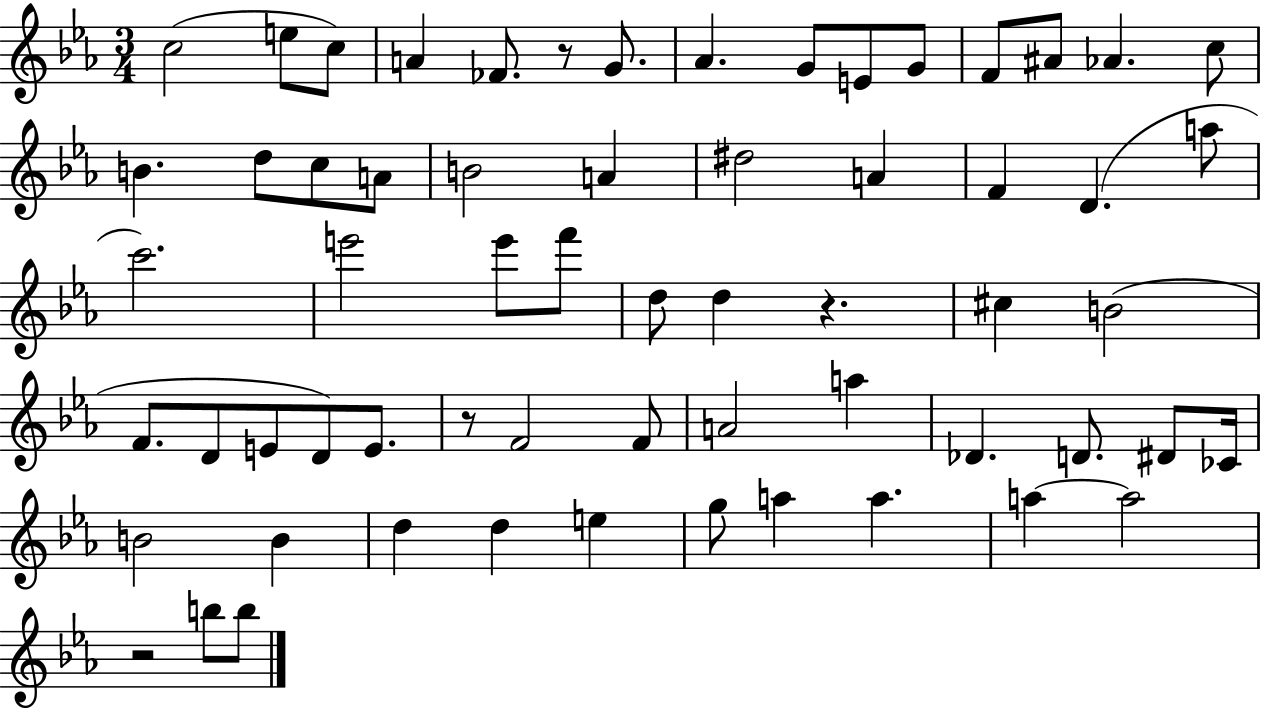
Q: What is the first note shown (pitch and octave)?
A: C5